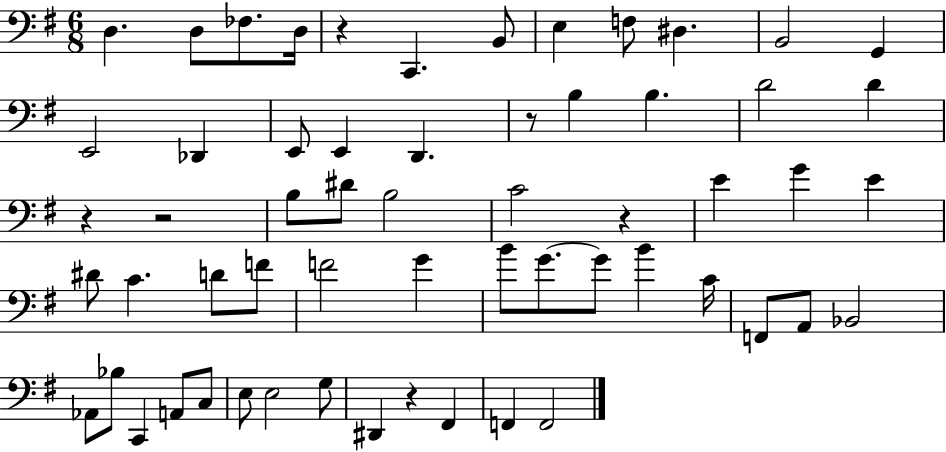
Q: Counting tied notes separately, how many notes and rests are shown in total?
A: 59